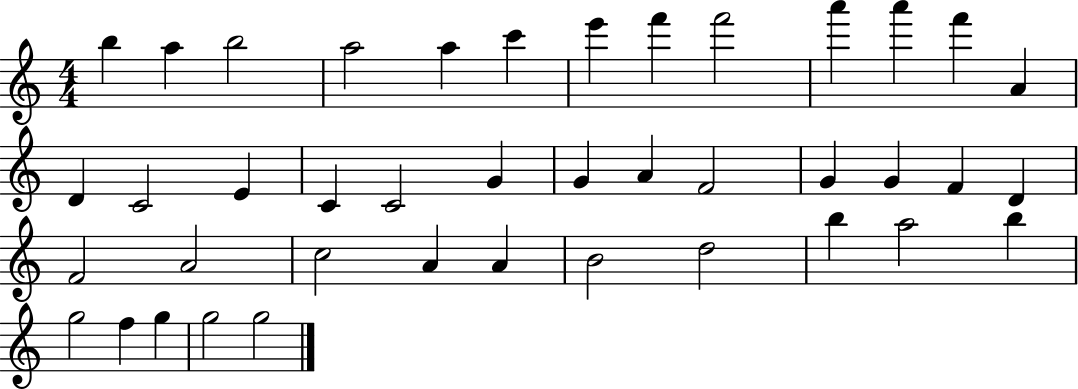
{
  \clef treble
  \numericTimeSignature
  \time 4/4
  \key c \major
  b''4 a''4 b''2 | a''2 a''4 c'''4 | e'''4 f'''4 f'''2 | a'''4 a'''4 f'''4 a'4 | \break d'4 c'2 e'4 | c'4 c'2 g'4 | g'4 a'4 f'2 | g'4 g'4 f'4 d'4 | \break f'2 a'2 | c''2 a'4 a'4 | b'2 d''2 | b''4 a''2 b''4 | \break g''2 f''4 g''4 | g''2 g''2 | \bar "|."
}